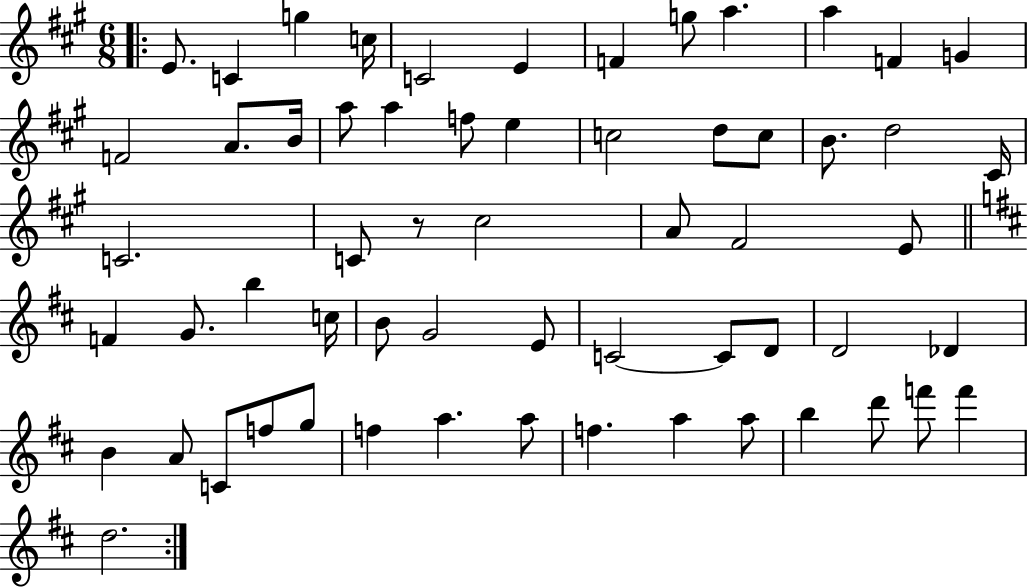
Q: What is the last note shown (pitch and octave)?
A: D5